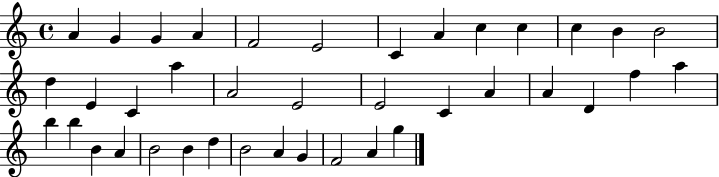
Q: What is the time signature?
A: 4/4